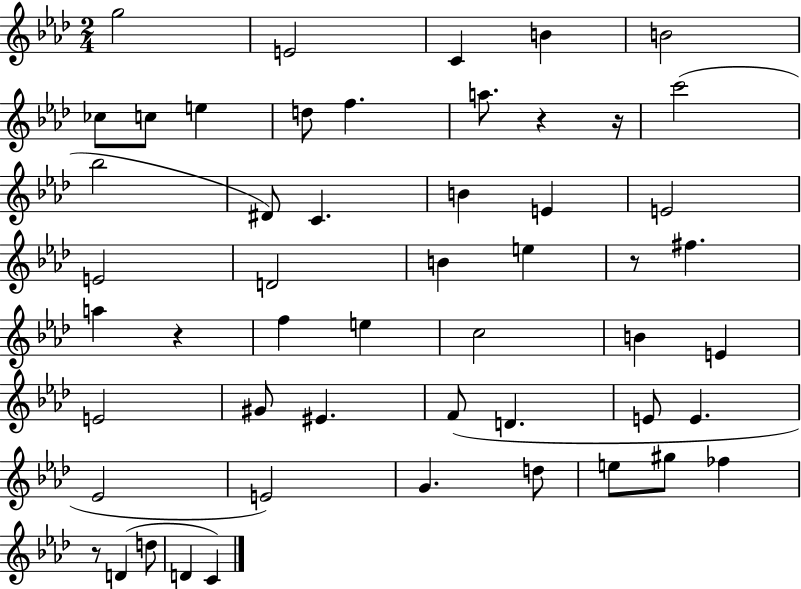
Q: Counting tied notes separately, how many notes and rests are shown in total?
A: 52